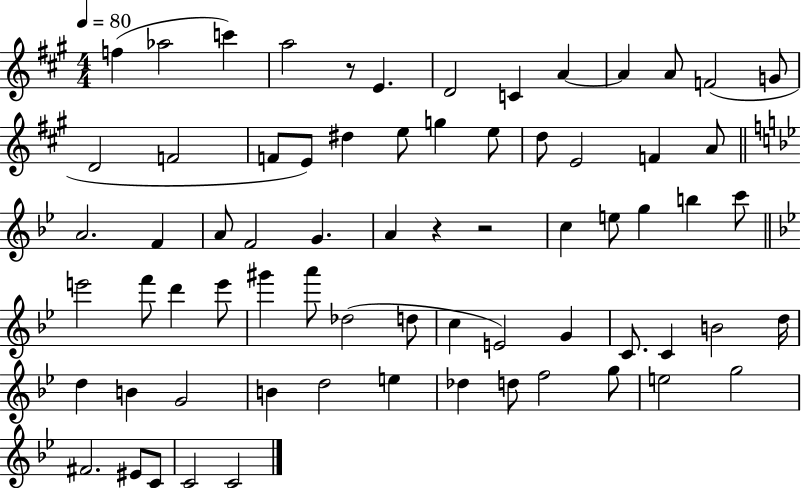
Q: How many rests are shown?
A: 3